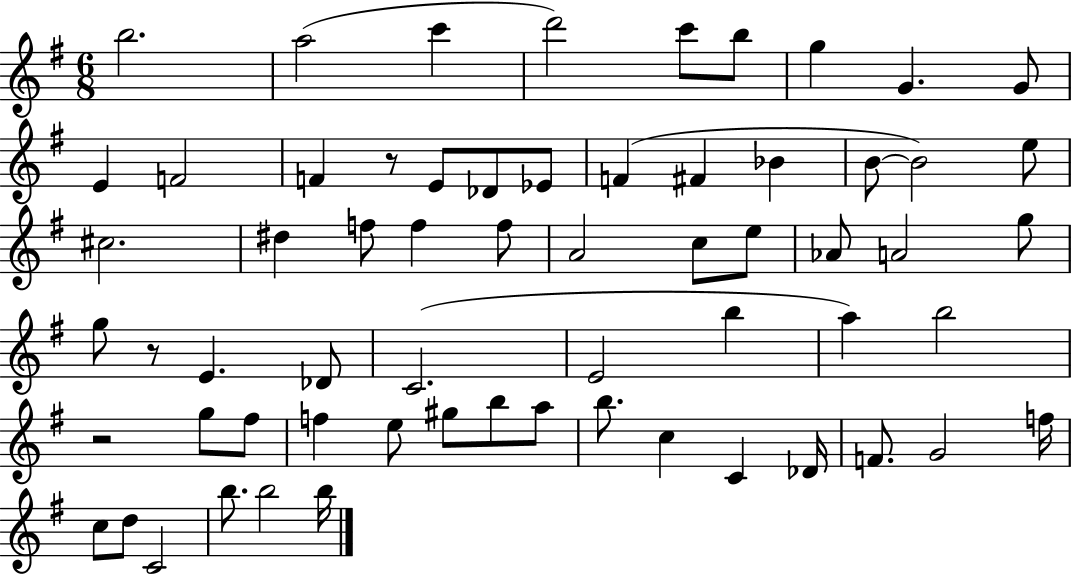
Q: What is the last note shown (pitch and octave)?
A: B5